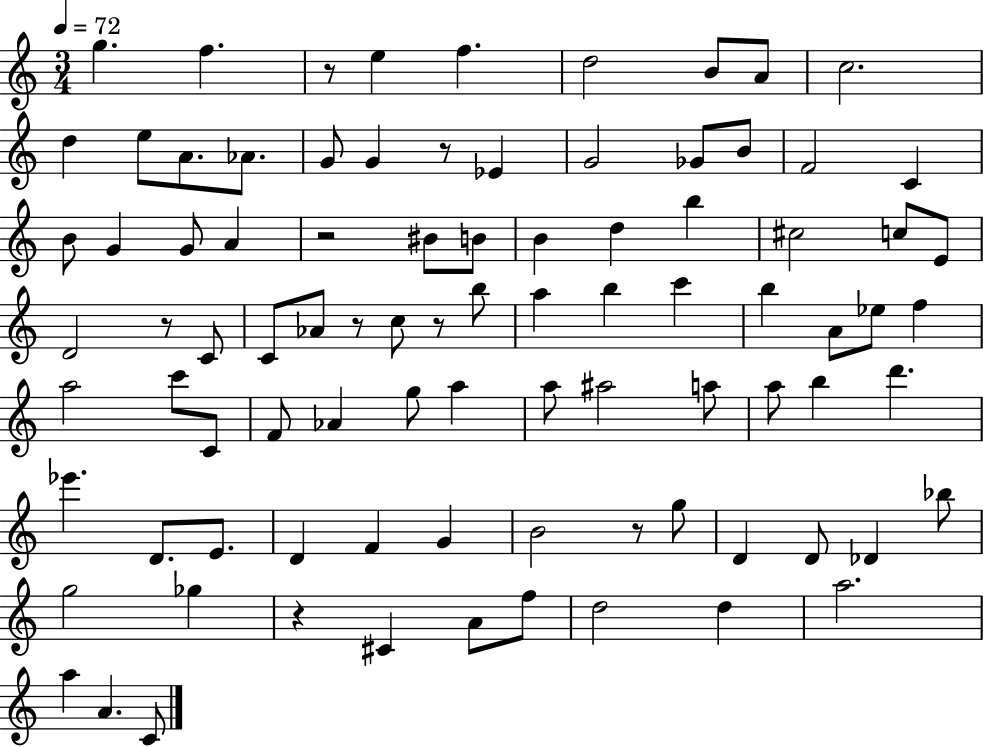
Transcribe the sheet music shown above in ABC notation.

X:1
T:
M:3/4
L:1/8
Q:1/4=72
K:C
g3 f3 | z e2 f3 | d4 B A | c6 |
d2 e A3/2 _A3/2 | G G2 z _E2 | G4 _G B | F4 C2 |
B G2 G A2 | z4 ^B =B | B2 d2 b2 | ^c4 =c E |
D4 z C | C _A z c z b | a2 b2 c'2 | b2 A _e f2 |
a4 c' C | F _A2 g =a2 | a ^a4 =a | a b2 d'3 |
_e'3 D3/2 =E3/2 | D2 F2 G2 | B4 z g | D2 D _D2 _b |
g4 _g2 | z2 ^C2 A f | d4 d2 | a6 |
a2 A3 C |]